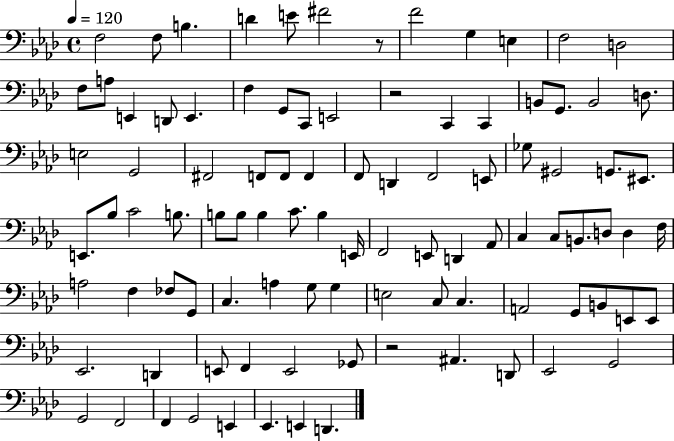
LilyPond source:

{
  \clef bass
  \time 4/4
  \defaultTimeSignature
  \key aes \major
  \tempo 4 = 120
  f2 f8 b4. | d'4 e'8 fis'2 r8 | f'2 g4 e4 | f2 d2 | \break f8 a8 e,4 d,8 e,4. | f4 g,8 c,8 e,2 | r2 c,4 c,4 | b,8 g,8. b,2 d8. | \break e2 g,2 | fis,2 f,8 f,8 f,4 | f,8 d,4 f,2 e,8 | ges8 gis,2 g,8. eis,8. | \break e,8. bes8 c'2 b8. | b8 b8 b4 c'8. b4 e,16 | f,2 e,8 d,4 aes,8 | c4 c8 b,8. d8 d4 f16 | \break a2 f4 fes8 g,8 | c4. a4 g8 g4 | e2 c8 c4. | a,2 g,8 b,8 e,8 e,8 | \break ees,2. d,4 | e,8 f,4 e,2 ges,8 | r2 ais,4. d,8 | ees,2 g,2 | \break g,2 f,2 | f,4 g,2 e,4 | ees,4. e,4 d,4. | \bar "|."
}